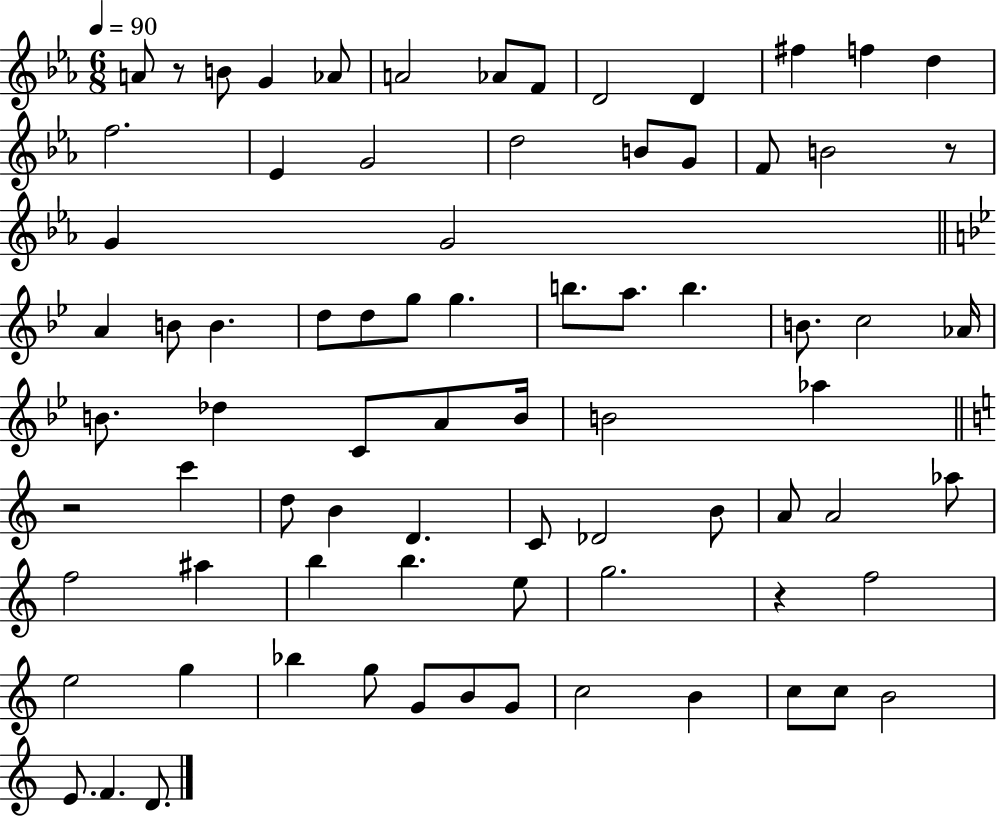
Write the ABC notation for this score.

X:1
T:
M:6/8
L:1/8
Q:1/4=90
K:Eb
=A z =B G2 _A | =A4 _A F | D4 D2 | ^f2 =f2 d2 |
f6 | E2 G4 | d4 =B G | F =B4 z |
G2 G4 ||
K:Bb
A2 =B =B3 | d d g g3 | =b3/2 a3/2 =b3 | =B3/2 c4 _A/2 |
=B3/2 _d2 C A =B/2 | =B4 _a2 ||
K:C
z4 c'2 | d B2 D3 | C _D4 B | A A4 _a |
f4 ^a2 | b2 b3 e | g6 | z2 f4 |
e4 g2 | _b2 g G =B G | c4 B2 | c c B4 |
E3/2 F3 D3/2 |]